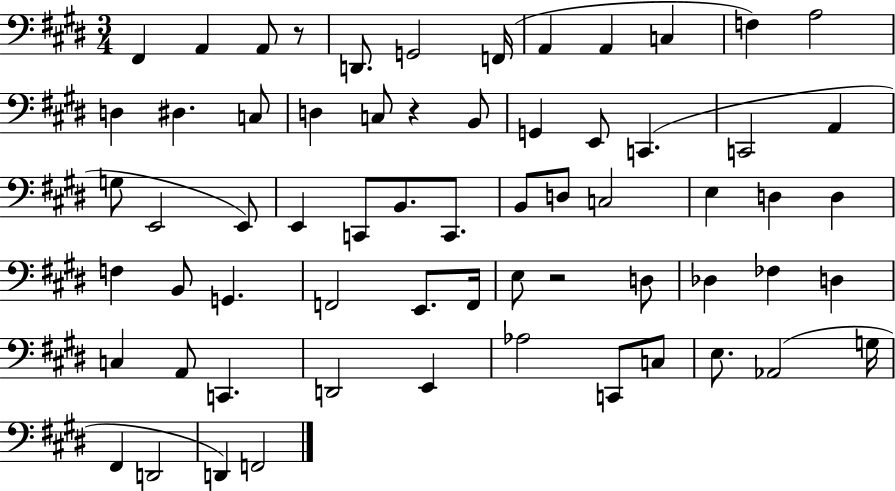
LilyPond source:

{
  \clef bass
  \numericTimeSignature
  \time 3/4
  \key e \major
  fis,4 a,4 a,8 r8 | d,8. g,2 f,16( | a,4 a,4 c4 | f4) a2 | \break d4 dis4. c8 | d4 c8 r4 b,8 | g,4 e,8 c,4.( | c,2 a,4 | \break g8 e,2 e,8) | e,4 c,8 b,8. c,8. | b,8 d8 c2 | e4 d4 d4 | \break f4 b,8 g,4. | f,2 e,8. f,16 | e8 r2 d8 | des4 fes4 d4 | \break c4 a,8 c,4. | d,2 e,4 | aes2 c,8 c8 | e8. aes,2( g16 | \break fis,4 d,2 | d,4) f,2 | \bar "|."
}